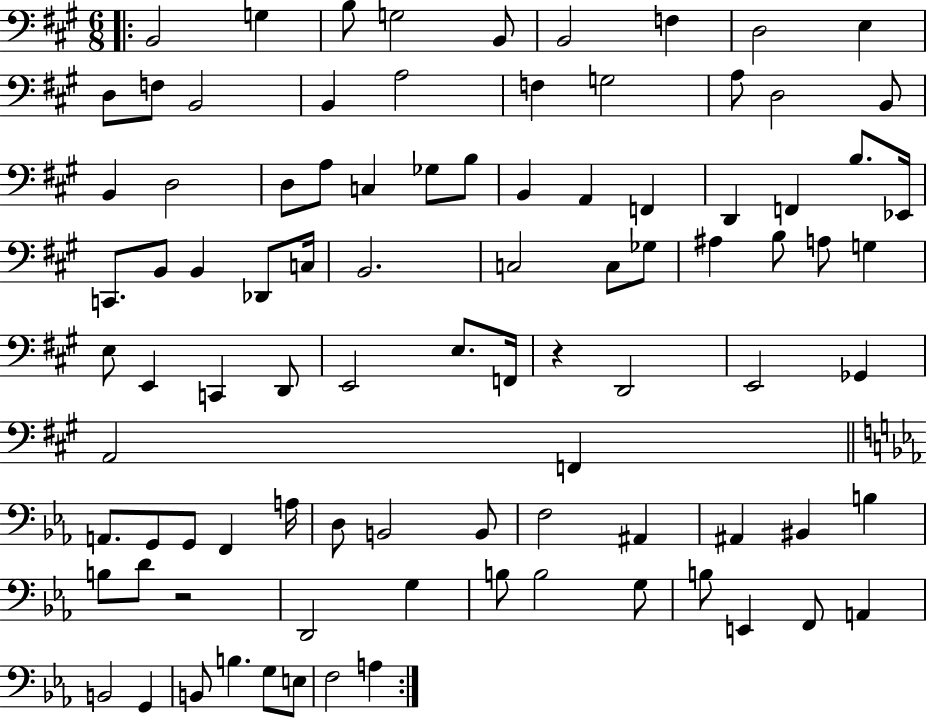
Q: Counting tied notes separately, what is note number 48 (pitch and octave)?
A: E2